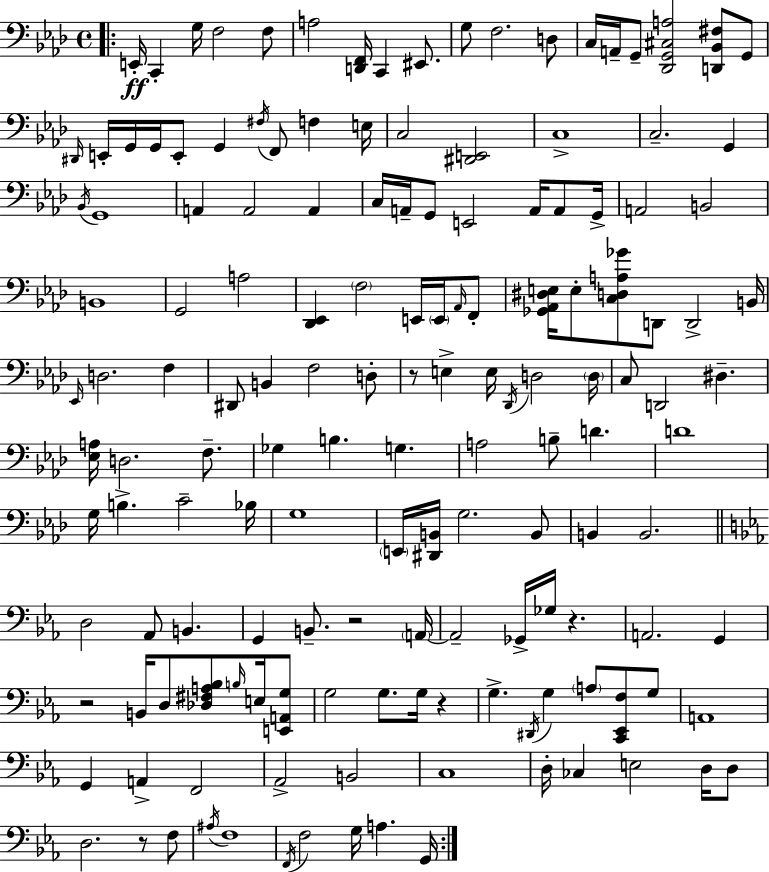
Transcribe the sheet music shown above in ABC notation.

X:1
T:
M:C
L:1/8
K:Ab clef=bass
|: !ff!.=E,,/2 .C,,2 G,/2 F,4 F, | =A,4 [=D,,F,,]/2 C,,2 ^E,,3/2 | G, F,6 =D, | C,/2 !tenuto!=A,,/2 !tenuto!G,, [D,,G,,^C,=A,]4 [=D,,B,,^F,] G,, |
{^D,,/2} .=E,,/2 G,,/2 G,,/2 .=E,, G,,2 {/^F,/2} =F,, =F,2 =E,/2 | C,4 [^D,,=E,,]4 | !accent!C,8 | !tenuto!C,6 G,,2 |
{/B,,/2} G,,8 | =A,,2 =A,,4 =A,,2 | C,/2 !tenuto!=A,,/2 G,, =E,,4 =A,,/2 =A,, !accent!G,,/2 | =A,,4 =B,,4 |
=B,,8 | G,,4 =A,4 | [D,,E,,]2 F,4 =E,,/2 =E,,/2 {A,,/2} .F,, | [_G,,A,,^D,=E,]/2 .=E, [C,=D,=A,_G] =D,, !accent!=D,,4 =B,,/2 |
{E,,/2} =D,6 F,2 | ^D,, =B,,2 F,4 .=D, | z !accent!=E,2 =E,/2 {/D,,/2} =D,4 =D,/2 | C, =D,,4 !tenuto!^D,3 |
[E,=A,]/2 =D,6 !tenuto!F,3/2 | _G,2 =B,3 =G,3 | =A,4 !tenuto!=B, =D3 | =D8 |
G,/2 !accent!=B,3 !tenuto!C4 _B,/2 | G,8 | =E,,/2 [^D,,=B,,]/2 G,6 =B,, | =B,,2 =B,,6 ||
K:Eb clef=bass
D,4 A,, =B,,3 | G,,2 !tenuto!=B,,3/2 z4 =A,,/2- | !tenuto!=A,,4 !accent!_G,,/2 _G,/2 z3 | =A,,6 G,,2 |
z4 =B,,/2 D, [_D,^F,=A,_B,] {=B,/2} =E,/2 [=E,,=A,,G,] | G,4 G,3/2 G,/2 z2 | !accent!G,3 {/^D,,/2} G,2 =A, [C,,E,,F,] G, | =A,,8 |
G,,2 !accent!=A,,2 F,,4 | !accent!A,,4 =B,,4 | C,8 | .D,/2 _C,2 =E,4 D,/2 D, |
D,6 z F, | {/^A,/2} F,8 | {/F,,/2} F,4 G,/2 =A,3 G,,/2 :|